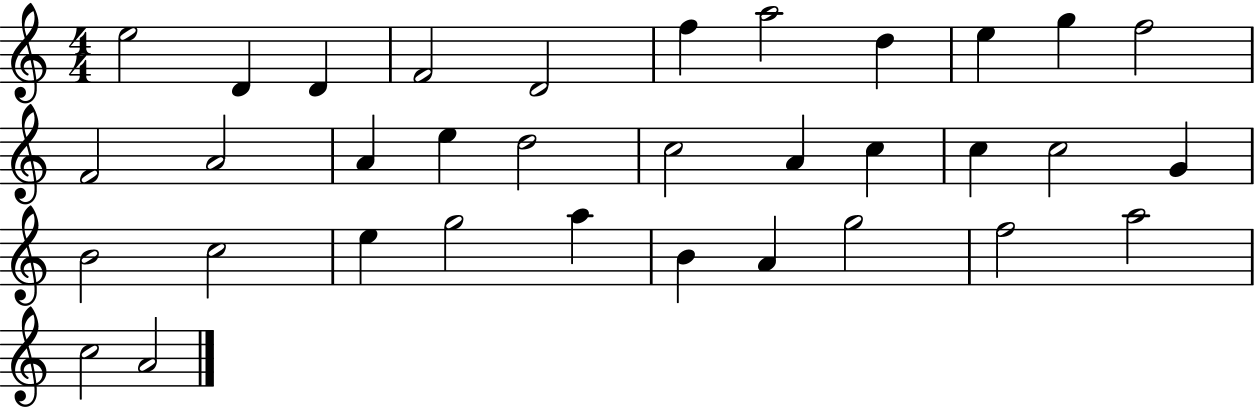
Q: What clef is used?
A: treble